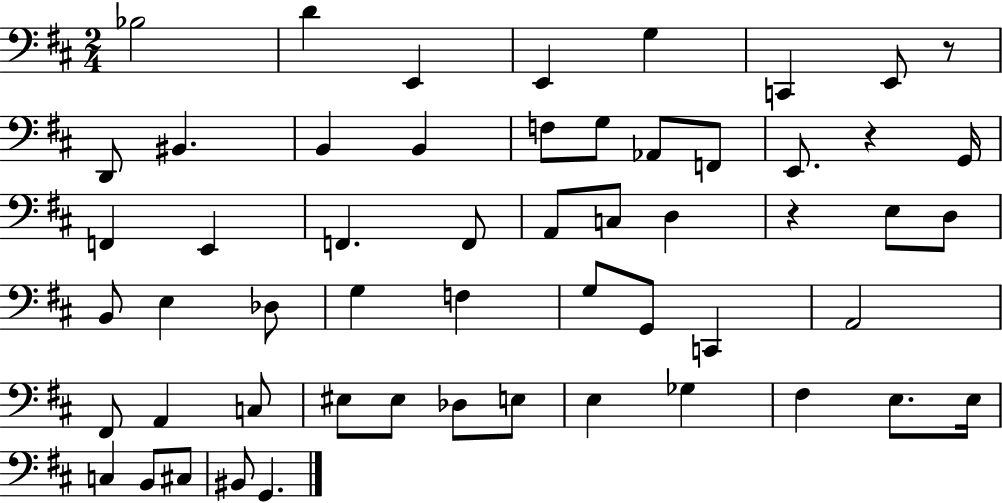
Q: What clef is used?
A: bass